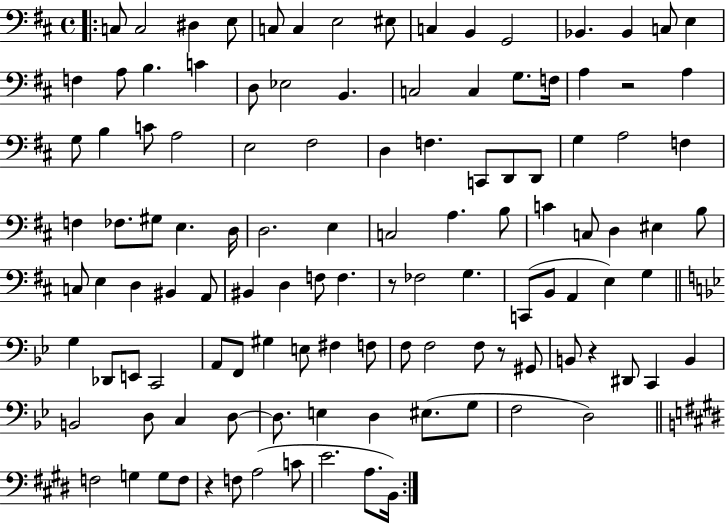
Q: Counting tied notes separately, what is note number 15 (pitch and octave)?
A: E3